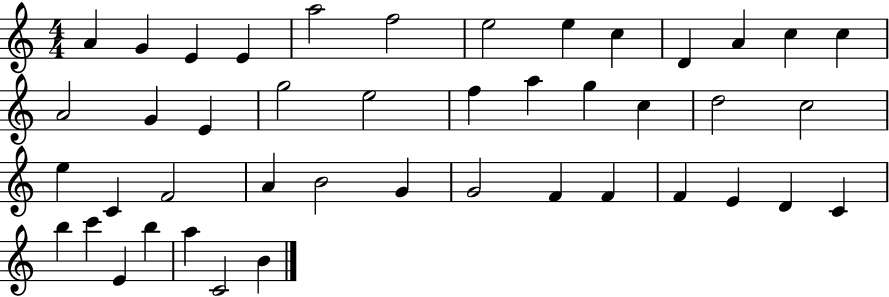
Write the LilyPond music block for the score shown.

{
  \clef treble
  \numericTimeSignature
  \time 4/4
  \key c \major
  a'4 g'4 e'4 e'4 | a''2 f''2 | e''2 e''4 c''4 | d'4 a'4 c''4 c''4 | \break a'2 g'4 e'4 | g''2 e''2 | f''4 a''4 g''4 c''4 | d''2 c''2 | \break e''4 c'4 f'2 | a'4 b'2 g'4 | g'2 f'4 f'4 | f'4 e'4 d'4 c'4 | \break b''4 c'''4 e'4 b''4 | a''4 c'2 b'4 | \bar "|."
}